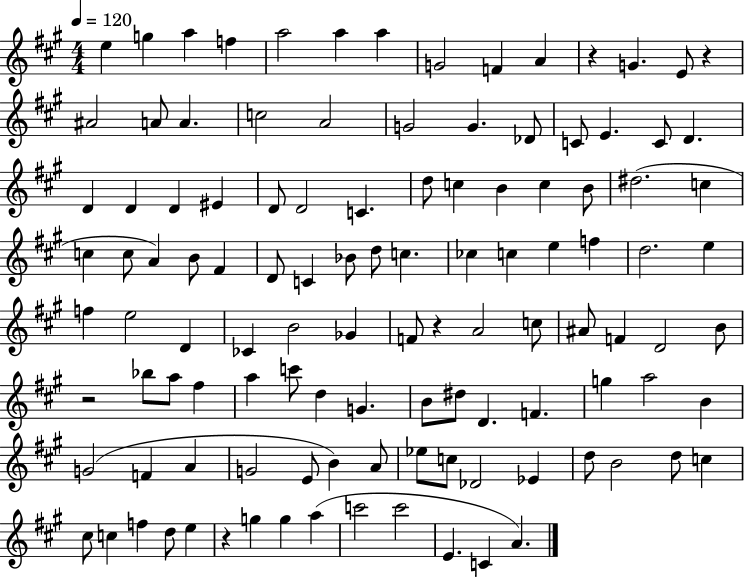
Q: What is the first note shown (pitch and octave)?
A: E5